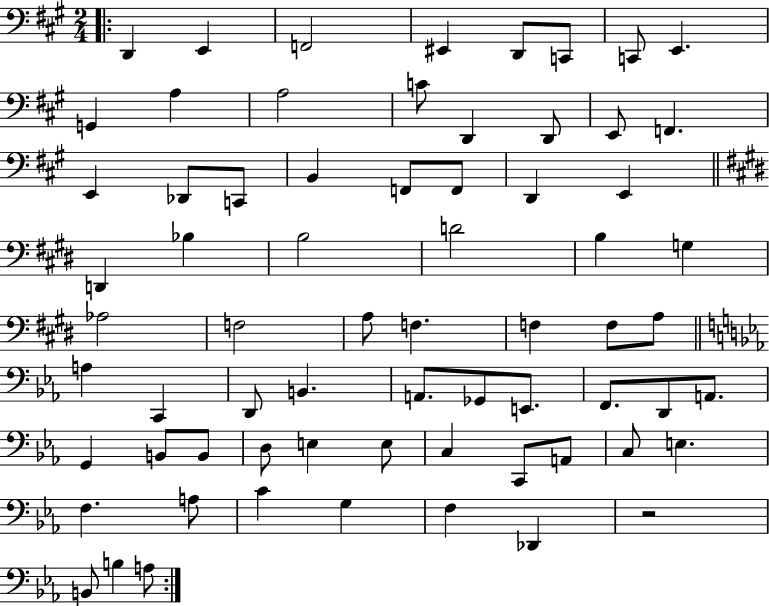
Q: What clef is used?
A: bass